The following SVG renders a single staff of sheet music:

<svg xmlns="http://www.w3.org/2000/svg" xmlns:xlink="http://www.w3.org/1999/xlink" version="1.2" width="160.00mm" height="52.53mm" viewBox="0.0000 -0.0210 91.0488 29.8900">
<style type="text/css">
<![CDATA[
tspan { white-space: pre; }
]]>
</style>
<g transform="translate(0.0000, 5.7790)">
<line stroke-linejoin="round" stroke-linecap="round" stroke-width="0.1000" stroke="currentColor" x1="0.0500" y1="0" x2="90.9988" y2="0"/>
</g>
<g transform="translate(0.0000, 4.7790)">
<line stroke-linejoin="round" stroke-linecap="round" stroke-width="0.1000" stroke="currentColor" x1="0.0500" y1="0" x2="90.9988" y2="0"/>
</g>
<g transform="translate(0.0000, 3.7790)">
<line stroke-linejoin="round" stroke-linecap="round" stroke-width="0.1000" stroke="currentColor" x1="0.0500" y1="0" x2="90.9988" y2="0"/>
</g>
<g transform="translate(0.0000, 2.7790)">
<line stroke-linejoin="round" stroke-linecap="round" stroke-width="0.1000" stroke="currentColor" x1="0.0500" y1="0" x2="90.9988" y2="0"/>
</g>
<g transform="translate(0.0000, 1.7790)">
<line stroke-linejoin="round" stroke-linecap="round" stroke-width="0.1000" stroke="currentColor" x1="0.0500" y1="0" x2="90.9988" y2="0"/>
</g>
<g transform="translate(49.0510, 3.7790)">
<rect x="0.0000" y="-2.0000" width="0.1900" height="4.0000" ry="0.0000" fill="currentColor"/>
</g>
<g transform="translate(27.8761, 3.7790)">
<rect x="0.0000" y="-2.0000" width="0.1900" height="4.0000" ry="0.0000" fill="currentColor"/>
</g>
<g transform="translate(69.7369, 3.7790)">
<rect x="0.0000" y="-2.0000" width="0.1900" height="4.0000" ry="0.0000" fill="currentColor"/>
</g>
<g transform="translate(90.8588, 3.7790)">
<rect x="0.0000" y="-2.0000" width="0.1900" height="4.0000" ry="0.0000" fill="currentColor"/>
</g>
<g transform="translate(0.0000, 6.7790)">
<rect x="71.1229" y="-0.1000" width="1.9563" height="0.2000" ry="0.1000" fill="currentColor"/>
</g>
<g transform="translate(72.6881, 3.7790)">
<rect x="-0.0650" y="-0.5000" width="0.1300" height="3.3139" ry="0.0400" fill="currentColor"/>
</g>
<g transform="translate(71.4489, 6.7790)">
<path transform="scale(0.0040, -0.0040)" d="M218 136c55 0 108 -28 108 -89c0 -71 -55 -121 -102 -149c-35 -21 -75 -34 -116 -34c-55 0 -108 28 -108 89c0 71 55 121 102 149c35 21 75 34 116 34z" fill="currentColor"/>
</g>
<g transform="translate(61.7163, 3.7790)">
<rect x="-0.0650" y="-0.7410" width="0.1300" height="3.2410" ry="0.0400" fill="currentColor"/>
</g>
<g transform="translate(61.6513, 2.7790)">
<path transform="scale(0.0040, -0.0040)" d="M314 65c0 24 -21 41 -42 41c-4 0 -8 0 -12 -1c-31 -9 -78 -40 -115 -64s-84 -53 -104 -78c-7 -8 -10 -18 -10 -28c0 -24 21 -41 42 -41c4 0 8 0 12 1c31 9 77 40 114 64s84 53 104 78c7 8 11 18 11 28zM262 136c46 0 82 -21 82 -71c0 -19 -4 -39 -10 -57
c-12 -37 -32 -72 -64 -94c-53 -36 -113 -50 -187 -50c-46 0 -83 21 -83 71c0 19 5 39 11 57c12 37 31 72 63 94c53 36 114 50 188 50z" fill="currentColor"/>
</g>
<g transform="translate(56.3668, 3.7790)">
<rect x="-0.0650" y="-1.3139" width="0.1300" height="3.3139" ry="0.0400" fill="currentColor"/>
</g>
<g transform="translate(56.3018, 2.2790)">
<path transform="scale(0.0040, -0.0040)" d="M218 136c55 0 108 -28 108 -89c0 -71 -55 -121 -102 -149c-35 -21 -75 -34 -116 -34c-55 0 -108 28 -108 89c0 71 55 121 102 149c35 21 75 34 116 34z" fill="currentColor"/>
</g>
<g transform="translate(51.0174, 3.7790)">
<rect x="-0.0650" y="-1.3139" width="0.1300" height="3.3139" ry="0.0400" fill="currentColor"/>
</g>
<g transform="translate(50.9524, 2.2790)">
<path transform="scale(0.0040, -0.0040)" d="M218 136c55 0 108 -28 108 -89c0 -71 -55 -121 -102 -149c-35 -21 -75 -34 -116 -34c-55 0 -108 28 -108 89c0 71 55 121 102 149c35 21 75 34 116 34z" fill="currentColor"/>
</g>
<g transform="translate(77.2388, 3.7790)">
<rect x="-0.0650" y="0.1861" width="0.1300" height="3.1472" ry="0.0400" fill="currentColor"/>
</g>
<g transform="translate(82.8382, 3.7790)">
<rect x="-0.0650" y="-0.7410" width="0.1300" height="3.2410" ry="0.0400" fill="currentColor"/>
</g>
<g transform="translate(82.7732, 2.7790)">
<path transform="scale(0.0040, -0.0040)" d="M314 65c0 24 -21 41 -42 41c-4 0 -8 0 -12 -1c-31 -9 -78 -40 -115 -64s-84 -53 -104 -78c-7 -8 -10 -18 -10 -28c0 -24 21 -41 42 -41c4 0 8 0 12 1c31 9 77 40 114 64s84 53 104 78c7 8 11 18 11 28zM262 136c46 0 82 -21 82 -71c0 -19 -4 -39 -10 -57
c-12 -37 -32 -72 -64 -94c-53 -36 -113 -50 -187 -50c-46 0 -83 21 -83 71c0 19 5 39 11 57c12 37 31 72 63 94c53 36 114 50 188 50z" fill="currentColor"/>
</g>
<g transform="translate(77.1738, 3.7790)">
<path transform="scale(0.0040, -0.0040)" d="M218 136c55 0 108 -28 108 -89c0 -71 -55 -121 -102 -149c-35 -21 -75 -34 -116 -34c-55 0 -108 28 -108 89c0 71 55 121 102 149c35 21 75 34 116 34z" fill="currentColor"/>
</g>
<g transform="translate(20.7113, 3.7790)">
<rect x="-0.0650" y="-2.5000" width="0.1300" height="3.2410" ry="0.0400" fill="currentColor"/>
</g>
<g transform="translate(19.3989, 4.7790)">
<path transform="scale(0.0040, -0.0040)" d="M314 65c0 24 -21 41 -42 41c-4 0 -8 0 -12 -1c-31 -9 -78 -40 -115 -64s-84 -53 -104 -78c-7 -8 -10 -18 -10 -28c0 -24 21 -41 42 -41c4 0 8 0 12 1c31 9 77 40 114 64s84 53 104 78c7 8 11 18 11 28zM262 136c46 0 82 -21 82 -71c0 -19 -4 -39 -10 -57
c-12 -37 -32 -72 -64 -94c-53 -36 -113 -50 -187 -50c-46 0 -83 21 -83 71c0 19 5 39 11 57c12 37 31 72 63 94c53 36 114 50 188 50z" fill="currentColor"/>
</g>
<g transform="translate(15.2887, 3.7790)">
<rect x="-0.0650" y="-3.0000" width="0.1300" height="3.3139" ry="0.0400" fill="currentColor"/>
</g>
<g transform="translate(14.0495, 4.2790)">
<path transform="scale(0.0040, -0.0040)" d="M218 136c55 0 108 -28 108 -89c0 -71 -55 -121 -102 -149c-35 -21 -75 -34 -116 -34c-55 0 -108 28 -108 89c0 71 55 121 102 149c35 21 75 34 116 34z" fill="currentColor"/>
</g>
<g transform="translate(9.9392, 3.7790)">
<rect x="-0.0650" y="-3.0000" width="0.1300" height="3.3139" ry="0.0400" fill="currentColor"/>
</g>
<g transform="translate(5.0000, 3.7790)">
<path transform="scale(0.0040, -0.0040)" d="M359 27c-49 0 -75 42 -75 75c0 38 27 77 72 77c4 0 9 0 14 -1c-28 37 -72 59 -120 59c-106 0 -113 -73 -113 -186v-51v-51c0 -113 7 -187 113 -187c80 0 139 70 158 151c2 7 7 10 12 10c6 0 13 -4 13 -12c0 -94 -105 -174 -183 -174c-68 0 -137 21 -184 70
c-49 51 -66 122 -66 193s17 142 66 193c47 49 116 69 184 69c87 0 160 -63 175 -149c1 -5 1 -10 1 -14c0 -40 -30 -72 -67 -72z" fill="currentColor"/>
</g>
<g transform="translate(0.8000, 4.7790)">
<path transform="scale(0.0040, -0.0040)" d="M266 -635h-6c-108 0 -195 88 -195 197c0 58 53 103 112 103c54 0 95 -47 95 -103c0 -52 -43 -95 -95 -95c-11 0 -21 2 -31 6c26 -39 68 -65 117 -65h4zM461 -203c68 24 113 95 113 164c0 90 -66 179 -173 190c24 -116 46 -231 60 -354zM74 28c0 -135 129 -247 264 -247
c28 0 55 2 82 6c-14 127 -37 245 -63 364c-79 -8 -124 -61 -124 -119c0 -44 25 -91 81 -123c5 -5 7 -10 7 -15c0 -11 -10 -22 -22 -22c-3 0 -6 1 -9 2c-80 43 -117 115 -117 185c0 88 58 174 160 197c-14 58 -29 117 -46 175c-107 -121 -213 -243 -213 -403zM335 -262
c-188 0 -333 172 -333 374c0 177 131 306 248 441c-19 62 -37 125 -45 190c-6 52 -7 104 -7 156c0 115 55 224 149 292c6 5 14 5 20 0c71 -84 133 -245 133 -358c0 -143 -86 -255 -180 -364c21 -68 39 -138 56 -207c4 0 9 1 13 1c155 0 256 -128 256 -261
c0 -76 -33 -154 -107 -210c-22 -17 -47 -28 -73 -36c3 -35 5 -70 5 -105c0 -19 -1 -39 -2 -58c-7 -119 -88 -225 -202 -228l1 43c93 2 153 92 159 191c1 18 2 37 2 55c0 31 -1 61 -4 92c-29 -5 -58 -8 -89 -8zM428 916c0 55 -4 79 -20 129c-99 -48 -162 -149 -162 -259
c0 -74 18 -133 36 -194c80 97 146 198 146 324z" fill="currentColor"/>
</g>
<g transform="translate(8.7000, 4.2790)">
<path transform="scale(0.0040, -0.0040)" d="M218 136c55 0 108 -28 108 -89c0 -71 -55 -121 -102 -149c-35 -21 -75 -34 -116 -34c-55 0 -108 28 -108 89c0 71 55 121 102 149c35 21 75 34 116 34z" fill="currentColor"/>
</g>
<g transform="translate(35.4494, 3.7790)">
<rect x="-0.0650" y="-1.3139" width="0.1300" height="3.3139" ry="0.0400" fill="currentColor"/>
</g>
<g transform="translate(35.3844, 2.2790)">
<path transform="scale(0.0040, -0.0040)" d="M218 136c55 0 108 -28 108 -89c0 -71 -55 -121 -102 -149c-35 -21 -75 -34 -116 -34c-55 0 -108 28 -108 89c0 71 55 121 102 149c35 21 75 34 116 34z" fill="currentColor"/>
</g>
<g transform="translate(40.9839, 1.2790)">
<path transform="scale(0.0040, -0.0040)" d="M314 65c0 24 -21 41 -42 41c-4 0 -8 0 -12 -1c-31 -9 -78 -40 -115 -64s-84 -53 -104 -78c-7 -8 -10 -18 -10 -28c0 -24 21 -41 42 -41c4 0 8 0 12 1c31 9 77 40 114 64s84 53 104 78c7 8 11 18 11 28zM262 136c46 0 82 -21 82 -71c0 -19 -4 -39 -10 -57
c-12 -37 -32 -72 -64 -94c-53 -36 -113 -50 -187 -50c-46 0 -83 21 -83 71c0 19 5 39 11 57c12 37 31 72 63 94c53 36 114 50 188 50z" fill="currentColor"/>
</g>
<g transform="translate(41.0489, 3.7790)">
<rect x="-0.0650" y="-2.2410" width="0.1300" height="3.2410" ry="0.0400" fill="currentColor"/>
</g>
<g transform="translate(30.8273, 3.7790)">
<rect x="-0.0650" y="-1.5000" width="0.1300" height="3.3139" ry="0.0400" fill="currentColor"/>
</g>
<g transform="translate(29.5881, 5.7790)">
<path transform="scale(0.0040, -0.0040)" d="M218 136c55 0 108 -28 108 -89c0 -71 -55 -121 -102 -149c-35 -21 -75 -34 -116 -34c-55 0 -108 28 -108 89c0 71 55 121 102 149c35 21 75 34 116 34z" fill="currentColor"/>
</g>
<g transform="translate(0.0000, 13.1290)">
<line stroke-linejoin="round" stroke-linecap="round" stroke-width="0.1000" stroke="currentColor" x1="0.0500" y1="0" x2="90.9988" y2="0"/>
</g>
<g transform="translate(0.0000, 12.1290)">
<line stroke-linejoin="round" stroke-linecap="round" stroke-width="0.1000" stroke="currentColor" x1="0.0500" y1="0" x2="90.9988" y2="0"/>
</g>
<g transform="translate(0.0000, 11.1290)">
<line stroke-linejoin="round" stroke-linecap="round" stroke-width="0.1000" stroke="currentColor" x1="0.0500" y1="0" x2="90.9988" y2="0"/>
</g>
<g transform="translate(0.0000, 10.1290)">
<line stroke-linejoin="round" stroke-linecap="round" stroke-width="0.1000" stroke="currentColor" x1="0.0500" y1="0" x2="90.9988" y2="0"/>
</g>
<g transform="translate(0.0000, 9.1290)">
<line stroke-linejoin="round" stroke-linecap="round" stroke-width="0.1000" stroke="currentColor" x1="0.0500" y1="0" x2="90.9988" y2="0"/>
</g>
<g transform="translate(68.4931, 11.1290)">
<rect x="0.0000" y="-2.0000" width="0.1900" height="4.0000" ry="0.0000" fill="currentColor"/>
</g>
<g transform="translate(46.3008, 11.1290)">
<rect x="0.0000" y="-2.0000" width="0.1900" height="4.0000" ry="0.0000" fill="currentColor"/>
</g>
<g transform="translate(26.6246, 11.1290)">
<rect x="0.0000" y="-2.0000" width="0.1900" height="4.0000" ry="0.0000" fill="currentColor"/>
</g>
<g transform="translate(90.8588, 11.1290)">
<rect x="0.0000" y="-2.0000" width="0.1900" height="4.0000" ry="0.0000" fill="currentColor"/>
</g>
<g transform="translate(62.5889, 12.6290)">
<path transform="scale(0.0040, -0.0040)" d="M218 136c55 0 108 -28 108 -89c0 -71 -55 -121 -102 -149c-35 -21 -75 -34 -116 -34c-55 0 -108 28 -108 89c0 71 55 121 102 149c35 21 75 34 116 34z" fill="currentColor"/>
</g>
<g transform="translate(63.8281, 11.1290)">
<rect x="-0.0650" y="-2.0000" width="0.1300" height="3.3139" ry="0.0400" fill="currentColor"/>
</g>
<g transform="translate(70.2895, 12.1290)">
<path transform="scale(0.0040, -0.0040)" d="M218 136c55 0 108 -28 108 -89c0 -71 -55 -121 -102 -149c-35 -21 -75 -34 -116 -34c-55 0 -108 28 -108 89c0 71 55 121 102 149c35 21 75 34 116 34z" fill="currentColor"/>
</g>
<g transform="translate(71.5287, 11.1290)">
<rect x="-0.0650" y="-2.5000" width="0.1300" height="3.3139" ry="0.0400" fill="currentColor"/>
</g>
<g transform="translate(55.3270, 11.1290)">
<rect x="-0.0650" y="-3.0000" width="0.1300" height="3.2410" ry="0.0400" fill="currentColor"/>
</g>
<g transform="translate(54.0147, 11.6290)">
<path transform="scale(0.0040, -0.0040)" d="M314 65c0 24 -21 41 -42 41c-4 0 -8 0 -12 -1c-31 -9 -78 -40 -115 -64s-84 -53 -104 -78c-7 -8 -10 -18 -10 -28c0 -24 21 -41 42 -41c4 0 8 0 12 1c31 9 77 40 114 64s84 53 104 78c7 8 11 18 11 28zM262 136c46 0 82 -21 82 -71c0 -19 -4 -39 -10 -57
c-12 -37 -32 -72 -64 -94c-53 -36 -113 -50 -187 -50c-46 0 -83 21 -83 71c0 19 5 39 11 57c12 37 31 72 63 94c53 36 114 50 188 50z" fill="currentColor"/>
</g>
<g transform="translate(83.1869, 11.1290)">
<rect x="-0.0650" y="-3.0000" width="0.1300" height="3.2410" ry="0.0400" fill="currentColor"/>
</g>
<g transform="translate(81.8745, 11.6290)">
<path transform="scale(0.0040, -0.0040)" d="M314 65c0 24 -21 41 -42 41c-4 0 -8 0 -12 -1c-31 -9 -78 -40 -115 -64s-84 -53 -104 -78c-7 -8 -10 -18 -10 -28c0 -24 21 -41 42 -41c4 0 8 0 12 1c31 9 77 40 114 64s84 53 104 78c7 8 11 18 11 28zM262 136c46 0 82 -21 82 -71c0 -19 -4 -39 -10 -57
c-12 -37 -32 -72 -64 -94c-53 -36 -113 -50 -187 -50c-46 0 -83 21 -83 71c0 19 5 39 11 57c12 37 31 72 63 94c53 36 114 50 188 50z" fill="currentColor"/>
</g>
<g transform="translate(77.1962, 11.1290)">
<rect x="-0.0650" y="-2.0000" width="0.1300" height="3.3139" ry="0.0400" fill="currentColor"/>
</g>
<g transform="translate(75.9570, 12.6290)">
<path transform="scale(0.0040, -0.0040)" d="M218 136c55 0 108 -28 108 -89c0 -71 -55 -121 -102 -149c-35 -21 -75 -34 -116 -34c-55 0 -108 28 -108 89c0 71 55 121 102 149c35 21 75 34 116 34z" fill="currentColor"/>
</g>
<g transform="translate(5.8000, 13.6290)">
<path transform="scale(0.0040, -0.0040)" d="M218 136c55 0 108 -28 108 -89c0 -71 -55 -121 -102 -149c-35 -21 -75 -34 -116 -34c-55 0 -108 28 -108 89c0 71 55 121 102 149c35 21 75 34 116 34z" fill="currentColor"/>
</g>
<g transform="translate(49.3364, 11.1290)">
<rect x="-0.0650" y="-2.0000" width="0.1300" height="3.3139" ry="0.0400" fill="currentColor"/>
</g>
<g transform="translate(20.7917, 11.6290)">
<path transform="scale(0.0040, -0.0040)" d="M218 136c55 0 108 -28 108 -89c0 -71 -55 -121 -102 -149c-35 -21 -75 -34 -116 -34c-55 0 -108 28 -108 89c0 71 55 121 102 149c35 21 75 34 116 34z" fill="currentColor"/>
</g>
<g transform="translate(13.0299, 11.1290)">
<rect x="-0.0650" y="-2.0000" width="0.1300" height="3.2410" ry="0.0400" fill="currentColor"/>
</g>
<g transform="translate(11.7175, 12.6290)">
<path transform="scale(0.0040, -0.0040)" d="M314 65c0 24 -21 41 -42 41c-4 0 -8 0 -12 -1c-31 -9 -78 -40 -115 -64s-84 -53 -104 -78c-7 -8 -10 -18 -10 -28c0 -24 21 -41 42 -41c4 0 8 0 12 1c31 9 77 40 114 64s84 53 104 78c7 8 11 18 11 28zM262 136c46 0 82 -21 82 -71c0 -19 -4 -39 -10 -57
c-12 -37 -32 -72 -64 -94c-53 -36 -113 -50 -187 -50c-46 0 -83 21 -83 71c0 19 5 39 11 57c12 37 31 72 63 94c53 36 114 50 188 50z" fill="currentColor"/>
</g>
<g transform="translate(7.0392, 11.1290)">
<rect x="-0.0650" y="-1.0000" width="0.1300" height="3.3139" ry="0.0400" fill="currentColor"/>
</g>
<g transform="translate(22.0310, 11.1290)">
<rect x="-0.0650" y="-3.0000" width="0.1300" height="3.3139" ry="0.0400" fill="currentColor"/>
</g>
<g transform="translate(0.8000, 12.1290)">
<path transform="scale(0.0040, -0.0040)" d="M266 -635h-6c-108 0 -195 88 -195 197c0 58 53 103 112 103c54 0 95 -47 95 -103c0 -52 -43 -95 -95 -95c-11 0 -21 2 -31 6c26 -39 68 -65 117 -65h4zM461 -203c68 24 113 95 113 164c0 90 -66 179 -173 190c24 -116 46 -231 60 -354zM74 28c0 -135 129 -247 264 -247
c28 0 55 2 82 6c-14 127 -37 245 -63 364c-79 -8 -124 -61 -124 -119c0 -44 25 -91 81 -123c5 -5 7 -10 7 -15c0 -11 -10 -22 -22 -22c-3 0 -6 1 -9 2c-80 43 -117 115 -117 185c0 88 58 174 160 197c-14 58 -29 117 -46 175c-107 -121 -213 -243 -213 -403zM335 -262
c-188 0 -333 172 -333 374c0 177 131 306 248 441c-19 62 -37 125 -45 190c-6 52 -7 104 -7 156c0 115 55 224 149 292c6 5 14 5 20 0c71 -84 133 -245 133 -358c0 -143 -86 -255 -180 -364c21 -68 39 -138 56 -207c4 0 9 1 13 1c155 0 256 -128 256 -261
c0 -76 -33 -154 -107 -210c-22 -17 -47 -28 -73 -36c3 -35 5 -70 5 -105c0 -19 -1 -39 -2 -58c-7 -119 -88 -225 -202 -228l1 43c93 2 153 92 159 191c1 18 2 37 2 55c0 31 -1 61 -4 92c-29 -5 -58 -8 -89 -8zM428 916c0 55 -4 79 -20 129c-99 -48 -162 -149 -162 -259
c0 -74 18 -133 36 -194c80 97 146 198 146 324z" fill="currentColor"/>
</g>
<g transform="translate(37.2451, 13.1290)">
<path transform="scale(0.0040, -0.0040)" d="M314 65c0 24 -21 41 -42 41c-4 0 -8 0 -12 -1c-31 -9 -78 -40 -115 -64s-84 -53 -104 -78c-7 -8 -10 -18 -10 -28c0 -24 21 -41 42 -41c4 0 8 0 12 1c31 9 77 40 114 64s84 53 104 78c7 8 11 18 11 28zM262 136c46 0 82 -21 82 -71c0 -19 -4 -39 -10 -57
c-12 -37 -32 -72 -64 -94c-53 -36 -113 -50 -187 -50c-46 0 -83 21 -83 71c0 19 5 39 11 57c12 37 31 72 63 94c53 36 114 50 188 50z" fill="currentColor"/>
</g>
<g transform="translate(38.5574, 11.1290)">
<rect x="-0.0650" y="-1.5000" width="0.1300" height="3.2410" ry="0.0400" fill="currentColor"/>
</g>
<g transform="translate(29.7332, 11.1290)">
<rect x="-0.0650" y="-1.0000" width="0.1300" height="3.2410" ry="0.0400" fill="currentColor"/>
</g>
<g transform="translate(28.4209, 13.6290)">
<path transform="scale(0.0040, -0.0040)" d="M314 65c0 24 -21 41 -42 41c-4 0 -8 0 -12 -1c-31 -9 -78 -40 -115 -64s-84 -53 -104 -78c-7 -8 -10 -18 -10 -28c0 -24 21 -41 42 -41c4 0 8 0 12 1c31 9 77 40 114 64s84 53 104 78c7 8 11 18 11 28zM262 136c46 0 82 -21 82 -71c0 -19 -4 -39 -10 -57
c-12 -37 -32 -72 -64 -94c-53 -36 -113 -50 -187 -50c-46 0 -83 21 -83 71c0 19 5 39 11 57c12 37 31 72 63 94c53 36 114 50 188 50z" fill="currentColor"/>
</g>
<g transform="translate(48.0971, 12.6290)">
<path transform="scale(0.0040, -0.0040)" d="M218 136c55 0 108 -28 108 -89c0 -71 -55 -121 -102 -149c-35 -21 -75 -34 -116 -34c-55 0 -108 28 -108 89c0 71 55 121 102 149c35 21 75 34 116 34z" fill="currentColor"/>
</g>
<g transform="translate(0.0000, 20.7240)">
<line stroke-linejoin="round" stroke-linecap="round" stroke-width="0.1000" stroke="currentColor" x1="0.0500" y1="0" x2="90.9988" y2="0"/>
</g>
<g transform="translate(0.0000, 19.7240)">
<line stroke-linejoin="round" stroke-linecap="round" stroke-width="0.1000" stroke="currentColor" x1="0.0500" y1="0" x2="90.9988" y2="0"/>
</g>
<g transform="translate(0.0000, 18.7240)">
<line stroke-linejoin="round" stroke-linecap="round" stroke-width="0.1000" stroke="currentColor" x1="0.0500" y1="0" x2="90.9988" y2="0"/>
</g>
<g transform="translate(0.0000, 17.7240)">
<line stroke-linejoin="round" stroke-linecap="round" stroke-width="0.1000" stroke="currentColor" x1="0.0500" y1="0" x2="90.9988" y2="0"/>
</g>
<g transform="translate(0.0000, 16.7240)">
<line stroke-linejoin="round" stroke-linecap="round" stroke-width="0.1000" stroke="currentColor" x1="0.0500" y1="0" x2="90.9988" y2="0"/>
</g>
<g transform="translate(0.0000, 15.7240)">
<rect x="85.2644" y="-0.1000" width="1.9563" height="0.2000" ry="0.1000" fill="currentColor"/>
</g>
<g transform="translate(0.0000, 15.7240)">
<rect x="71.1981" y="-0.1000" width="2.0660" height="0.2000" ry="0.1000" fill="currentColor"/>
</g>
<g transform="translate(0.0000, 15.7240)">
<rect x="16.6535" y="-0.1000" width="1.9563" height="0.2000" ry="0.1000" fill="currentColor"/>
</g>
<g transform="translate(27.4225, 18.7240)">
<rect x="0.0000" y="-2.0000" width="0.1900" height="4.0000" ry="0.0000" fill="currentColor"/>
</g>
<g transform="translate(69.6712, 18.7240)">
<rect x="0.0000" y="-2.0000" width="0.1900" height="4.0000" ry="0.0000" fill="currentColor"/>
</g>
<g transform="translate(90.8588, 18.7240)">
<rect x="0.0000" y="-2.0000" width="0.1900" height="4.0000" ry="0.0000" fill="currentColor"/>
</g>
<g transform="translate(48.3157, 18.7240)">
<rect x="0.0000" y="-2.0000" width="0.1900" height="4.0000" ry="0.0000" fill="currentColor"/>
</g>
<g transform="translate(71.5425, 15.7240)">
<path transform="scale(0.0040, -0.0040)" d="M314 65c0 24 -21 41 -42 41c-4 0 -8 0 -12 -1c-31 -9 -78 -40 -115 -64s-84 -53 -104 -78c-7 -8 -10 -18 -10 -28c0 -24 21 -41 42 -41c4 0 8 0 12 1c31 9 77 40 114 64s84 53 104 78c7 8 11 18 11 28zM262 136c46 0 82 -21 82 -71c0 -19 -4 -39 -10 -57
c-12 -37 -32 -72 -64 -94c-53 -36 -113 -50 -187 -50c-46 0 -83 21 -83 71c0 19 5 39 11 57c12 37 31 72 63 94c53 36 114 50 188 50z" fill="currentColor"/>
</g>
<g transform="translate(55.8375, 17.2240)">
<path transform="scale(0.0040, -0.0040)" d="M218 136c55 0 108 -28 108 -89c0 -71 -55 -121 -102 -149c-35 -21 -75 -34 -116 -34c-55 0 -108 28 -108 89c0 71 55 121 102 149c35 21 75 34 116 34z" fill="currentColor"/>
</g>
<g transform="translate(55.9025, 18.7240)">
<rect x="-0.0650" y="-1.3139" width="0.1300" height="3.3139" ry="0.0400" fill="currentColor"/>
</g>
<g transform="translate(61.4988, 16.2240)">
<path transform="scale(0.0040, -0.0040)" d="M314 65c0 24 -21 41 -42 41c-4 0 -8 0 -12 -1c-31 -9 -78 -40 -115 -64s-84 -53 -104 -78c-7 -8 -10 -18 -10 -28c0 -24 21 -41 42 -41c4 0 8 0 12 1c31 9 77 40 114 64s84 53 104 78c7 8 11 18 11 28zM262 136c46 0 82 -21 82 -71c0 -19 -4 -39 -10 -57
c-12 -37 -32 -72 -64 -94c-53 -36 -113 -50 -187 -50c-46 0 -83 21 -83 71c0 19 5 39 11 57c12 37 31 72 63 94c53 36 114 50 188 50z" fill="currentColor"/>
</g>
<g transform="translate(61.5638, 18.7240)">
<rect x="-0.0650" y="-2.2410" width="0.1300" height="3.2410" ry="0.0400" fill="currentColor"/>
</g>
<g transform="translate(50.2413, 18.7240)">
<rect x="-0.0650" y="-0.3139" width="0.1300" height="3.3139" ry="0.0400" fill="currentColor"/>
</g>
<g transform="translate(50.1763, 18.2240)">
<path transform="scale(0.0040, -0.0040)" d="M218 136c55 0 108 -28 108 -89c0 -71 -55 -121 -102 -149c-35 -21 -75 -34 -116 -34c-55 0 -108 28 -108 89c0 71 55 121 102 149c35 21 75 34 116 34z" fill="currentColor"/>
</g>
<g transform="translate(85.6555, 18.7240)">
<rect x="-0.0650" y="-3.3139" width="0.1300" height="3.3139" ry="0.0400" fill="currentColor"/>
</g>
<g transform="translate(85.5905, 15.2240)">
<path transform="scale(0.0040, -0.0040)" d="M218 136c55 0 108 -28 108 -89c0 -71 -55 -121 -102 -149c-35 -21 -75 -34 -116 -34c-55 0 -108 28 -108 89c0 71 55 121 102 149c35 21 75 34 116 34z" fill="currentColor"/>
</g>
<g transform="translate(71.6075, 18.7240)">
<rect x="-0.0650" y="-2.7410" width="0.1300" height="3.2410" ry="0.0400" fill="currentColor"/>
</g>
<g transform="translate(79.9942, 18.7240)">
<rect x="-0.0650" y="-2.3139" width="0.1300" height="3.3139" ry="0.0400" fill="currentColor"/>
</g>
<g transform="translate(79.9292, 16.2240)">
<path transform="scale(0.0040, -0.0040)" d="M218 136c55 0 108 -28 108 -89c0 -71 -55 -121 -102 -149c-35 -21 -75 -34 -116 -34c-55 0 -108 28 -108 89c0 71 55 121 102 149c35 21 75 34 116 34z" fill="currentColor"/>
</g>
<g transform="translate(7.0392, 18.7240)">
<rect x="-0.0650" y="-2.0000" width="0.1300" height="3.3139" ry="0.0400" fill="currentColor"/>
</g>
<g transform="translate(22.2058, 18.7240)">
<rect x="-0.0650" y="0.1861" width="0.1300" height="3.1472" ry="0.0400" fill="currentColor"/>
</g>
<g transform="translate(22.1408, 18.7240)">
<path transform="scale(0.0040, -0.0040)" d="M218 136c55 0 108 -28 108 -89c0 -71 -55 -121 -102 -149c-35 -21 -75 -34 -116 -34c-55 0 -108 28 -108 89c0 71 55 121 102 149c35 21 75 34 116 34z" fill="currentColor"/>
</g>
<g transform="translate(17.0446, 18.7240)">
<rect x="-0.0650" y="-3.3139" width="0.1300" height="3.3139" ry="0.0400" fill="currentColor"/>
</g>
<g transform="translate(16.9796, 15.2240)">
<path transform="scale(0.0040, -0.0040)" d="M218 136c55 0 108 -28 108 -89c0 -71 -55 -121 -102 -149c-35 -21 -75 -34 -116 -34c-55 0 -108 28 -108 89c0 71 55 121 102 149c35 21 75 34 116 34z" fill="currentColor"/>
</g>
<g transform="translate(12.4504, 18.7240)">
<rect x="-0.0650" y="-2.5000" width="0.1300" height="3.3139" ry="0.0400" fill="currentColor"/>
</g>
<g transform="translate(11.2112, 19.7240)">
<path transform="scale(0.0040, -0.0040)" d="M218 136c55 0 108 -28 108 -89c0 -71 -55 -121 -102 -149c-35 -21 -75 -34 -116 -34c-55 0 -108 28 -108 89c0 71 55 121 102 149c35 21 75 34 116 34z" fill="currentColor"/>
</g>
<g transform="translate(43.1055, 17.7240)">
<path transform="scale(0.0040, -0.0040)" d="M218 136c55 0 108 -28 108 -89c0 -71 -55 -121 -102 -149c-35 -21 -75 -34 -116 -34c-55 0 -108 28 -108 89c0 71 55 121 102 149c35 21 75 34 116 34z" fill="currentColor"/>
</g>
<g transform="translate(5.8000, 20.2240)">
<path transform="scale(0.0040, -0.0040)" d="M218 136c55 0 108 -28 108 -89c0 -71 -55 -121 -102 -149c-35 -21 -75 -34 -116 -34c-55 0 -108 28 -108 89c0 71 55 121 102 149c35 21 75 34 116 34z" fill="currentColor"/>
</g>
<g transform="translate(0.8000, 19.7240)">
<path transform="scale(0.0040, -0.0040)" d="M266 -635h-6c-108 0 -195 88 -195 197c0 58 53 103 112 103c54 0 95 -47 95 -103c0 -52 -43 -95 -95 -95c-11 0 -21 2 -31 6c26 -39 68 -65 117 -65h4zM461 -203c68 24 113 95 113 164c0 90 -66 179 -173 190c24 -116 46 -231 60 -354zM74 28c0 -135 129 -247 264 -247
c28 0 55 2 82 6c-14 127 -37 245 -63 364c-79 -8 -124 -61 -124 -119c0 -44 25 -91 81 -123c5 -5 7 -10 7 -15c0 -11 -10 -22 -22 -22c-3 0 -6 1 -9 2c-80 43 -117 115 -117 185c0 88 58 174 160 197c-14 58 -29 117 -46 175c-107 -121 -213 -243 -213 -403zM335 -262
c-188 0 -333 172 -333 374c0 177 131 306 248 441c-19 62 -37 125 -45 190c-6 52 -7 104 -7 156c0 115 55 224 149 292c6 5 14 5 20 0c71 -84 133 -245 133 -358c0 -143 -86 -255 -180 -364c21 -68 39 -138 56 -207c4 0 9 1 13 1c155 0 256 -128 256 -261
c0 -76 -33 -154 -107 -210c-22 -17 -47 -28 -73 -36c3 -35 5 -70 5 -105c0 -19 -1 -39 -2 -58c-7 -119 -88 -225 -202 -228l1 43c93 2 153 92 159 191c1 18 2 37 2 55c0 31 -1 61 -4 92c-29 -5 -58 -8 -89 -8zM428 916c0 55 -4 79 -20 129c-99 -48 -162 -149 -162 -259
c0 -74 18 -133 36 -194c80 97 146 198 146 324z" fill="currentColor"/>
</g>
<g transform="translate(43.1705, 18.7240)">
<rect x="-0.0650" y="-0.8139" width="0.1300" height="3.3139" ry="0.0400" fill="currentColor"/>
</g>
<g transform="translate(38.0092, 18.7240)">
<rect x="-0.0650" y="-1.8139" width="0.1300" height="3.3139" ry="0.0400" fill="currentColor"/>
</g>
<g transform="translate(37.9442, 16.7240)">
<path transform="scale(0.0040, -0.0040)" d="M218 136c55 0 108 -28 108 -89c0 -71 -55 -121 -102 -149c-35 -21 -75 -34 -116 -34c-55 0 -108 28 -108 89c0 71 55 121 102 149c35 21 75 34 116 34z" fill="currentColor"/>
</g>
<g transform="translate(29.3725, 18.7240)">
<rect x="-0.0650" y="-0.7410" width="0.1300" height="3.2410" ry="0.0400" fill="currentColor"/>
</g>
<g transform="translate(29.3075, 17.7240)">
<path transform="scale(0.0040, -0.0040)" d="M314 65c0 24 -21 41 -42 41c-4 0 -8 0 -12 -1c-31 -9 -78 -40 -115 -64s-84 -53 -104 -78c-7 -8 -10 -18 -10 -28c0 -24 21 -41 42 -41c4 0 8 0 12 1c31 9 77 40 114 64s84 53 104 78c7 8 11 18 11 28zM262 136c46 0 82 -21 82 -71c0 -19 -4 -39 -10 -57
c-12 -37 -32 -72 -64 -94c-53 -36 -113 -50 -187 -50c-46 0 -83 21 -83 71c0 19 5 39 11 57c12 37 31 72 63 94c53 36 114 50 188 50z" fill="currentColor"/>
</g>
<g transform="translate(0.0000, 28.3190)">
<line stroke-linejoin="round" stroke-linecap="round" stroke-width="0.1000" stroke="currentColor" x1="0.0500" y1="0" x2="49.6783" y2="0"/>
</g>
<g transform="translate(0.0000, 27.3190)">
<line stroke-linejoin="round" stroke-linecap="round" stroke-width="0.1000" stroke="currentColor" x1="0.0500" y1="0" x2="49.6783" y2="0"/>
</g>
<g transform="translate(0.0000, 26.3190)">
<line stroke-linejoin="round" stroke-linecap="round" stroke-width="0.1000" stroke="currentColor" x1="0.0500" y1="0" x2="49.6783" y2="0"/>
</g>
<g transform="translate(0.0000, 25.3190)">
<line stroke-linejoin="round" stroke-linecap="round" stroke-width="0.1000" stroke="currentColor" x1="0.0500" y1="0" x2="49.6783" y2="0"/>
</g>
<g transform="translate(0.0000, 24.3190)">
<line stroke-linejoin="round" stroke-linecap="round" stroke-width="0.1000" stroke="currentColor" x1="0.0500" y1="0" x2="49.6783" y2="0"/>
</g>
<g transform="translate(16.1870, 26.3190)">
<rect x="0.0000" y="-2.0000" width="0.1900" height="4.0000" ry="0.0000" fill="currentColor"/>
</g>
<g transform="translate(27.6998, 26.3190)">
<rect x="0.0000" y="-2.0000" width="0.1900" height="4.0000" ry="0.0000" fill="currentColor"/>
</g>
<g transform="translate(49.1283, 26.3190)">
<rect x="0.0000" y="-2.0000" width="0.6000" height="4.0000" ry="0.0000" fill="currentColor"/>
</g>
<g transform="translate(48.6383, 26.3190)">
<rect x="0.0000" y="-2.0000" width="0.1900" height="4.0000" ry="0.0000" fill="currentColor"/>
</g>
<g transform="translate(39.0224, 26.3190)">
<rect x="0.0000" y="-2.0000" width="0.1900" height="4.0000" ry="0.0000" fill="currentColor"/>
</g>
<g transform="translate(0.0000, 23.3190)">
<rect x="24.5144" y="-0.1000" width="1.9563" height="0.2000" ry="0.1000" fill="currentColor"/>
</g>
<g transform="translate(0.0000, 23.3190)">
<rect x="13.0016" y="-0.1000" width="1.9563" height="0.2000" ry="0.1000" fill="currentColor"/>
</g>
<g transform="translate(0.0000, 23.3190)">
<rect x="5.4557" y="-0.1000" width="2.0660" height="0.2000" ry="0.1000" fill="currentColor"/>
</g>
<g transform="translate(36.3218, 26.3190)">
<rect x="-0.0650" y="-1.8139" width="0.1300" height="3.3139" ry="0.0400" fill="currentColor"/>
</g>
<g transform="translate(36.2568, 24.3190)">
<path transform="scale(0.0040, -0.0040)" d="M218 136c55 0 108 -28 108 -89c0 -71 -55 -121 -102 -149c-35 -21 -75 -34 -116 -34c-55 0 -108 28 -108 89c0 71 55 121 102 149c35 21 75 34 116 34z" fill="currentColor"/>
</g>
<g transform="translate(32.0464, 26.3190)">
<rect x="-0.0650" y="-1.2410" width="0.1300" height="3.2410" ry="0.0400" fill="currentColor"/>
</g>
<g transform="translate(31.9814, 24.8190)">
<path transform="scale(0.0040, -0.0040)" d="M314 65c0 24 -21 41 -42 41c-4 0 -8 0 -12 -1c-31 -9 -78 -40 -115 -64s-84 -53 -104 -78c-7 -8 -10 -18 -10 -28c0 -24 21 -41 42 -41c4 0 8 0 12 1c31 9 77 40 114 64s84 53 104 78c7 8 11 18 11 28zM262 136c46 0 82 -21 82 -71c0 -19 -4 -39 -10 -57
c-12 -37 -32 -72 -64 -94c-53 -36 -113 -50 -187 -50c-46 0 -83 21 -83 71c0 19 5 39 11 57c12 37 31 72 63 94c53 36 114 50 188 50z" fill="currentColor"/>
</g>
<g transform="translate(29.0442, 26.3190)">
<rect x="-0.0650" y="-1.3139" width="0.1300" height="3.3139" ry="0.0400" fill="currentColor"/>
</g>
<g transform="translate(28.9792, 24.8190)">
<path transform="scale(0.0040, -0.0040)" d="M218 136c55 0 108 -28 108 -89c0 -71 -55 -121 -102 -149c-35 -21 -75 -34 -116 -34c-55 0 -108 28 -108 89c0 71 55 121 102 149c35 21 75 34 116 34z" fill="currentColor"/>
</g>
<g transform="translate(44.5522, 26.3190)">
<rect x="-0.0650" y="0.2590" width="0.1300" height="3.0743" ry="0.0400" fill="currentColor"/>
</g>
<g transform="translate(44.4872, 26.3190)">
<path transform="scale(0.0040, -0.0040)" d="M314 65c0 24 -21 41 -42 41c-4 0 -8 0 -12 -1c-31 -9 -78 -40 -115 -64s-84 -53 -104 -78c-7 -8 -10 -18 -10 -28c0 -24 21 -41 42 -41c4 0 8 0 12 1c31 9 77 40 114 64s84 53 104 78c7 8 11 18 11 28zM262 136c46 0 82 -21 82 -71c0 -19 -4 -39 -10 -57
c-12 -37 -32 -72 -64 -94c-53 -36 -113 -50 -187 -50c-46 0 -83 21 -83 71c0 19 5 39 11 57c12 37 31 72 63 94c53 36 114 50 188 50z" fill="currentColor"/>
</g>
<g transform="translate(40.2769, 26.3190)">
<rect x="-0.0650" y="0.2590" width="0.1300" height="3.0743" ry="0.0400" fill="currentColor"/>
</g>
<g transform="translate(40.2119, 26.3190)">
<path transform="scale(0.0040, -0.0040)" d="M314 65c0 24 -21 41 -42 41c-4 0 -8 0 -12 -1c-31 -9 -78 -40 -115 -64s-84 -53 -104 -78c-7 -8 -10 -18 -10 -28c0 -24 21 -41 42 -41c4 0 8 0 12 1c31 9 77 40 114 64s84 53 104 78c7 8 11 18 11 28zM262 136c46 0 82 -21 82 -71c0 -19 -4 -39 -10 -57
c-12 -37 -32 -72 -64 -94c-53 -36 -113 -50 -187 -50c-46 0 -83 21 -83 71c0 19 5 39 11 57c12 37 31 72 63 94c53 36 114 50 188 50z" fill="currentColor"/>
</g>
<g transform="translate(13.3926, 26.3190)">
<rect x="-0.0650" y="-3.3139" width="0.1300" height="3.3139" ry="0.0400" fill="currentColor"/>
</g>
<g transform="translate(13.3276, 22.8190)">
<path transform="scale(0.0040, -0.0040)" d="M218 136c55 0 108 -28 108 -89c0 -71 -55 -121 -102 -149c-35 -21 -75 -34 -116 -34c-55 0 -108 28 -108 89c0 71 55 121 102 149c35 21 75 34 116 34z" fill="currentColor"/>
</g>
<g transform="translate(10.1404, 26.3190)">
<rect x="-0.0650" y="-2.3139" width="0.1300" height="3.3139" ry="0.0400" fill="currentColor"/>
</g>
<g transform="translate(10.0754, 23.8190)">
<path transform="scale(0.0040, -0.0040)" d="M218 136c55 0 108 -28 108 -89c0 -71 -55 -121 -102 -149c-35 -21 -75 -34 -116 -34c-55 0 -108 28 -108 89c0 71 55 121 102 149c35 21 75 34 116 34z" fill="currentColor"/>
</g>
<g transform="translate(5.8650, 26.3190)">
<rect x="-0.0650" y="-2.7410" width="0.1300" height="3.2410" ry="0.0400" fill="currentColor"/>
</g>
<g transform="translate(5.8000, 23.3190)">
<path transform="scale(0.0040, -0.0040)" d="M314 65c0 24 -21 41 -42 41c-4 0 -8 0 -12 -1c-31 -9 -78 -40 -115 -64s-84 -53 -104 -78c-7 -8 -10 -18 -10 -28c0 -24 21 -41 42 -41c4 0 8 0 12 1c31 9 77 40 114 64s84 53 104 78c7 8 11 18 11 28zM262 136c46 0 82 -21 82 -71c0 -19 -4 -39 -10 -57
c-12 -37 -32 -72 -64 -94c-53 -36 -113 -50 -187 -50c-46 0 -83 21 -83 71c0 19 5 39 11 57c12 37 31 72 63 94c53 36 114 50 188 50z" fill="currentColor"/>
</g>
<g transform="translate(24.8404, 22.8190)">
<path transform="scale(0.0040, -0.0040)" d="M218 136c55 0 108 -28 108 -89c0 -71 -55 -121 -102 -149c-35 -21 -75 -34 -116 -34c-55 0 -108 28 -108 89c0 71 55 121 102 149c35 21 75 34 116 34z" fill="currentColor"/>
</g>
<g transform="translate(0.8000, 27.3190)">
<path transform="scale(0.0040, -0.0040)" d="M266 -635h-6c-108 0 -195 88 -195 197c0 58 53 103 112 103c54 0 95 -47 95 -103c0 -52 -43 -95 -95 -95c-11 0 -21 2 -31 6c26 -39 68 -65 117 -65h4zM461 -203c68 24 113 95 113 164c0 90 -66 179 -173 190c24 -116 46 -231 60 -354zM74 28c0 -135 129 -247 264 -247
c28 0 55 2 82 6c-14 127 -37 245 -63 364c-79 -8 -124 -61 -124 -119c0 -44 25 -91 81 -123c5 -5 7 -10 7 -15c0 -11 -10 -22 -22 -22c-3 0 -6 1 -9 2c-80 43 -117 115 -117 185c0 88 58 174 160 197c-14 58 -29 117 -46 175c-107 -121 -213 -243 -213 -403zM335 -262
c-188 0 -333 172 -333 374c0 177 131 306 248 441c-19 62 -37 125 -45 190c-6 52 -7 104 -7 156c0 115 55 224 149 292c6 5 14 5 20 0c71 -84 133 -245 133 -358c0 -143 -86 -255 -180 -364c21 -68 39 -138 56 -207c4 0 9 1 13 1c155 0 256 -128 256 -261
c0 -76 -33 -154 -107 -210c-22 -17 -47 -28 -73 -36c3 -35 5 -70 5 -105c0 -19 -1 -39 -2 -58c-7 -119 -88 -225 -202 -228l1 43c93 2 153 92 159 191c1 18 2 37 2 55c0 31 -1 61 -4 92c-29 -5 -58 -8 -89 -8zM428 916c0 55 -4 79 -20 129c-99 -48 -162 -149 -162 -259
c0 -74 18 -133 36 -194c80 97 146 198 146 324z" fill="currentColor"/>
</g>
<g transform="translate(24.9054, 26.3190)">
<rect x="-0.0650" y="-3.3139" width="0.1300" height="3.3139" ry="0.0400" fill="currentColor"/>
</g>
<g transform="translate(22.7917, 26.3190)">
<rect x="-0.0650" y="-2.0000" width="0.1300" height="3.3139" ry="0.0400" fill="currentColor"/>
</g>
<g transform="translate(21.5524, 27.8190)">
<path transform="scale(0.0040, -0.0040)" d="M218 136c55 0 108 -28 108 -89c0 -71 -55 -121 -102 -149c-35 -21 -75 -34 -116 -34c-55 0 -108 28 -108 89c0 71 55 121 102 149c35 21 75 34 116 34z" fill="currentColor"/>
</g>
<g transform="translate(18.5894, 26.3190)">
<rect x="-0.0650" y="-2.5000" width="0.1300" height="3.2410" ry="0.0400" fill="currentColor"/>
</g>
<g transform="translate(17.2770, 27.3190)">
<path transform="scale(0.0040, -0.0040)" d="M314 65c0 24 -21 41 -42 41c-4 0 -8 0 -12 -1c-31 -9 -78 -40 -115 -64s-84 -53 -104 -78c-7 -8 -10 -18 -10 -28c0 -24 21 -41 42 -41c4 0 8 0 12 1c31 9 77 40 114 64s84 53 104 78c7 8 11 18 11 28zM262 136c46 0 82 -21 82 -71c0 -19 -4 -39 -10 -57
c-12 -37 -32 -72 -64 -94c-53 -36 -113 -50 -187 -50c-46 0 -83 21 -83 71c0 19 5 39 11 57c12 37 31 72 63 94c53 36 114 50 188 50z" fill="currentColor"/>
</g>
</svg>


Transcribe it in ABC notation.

X:1
T:
M:C
L:1/8
K:C
A2 A2 G4 | E2 e2 g4 | e2 e2 d4 | C2 B2 d4 |
D2 F4 A2 | D4 E4 | F2 A4 F2 | G2 F2 A4 |
F2 G2 b2 B2 | d4 f2 d2 | c2 e2 g4 | a4 g2 b2 |
a4 g2 b2 | G4 F2 b2 | e2 e4 f2 | B4 B4 |]